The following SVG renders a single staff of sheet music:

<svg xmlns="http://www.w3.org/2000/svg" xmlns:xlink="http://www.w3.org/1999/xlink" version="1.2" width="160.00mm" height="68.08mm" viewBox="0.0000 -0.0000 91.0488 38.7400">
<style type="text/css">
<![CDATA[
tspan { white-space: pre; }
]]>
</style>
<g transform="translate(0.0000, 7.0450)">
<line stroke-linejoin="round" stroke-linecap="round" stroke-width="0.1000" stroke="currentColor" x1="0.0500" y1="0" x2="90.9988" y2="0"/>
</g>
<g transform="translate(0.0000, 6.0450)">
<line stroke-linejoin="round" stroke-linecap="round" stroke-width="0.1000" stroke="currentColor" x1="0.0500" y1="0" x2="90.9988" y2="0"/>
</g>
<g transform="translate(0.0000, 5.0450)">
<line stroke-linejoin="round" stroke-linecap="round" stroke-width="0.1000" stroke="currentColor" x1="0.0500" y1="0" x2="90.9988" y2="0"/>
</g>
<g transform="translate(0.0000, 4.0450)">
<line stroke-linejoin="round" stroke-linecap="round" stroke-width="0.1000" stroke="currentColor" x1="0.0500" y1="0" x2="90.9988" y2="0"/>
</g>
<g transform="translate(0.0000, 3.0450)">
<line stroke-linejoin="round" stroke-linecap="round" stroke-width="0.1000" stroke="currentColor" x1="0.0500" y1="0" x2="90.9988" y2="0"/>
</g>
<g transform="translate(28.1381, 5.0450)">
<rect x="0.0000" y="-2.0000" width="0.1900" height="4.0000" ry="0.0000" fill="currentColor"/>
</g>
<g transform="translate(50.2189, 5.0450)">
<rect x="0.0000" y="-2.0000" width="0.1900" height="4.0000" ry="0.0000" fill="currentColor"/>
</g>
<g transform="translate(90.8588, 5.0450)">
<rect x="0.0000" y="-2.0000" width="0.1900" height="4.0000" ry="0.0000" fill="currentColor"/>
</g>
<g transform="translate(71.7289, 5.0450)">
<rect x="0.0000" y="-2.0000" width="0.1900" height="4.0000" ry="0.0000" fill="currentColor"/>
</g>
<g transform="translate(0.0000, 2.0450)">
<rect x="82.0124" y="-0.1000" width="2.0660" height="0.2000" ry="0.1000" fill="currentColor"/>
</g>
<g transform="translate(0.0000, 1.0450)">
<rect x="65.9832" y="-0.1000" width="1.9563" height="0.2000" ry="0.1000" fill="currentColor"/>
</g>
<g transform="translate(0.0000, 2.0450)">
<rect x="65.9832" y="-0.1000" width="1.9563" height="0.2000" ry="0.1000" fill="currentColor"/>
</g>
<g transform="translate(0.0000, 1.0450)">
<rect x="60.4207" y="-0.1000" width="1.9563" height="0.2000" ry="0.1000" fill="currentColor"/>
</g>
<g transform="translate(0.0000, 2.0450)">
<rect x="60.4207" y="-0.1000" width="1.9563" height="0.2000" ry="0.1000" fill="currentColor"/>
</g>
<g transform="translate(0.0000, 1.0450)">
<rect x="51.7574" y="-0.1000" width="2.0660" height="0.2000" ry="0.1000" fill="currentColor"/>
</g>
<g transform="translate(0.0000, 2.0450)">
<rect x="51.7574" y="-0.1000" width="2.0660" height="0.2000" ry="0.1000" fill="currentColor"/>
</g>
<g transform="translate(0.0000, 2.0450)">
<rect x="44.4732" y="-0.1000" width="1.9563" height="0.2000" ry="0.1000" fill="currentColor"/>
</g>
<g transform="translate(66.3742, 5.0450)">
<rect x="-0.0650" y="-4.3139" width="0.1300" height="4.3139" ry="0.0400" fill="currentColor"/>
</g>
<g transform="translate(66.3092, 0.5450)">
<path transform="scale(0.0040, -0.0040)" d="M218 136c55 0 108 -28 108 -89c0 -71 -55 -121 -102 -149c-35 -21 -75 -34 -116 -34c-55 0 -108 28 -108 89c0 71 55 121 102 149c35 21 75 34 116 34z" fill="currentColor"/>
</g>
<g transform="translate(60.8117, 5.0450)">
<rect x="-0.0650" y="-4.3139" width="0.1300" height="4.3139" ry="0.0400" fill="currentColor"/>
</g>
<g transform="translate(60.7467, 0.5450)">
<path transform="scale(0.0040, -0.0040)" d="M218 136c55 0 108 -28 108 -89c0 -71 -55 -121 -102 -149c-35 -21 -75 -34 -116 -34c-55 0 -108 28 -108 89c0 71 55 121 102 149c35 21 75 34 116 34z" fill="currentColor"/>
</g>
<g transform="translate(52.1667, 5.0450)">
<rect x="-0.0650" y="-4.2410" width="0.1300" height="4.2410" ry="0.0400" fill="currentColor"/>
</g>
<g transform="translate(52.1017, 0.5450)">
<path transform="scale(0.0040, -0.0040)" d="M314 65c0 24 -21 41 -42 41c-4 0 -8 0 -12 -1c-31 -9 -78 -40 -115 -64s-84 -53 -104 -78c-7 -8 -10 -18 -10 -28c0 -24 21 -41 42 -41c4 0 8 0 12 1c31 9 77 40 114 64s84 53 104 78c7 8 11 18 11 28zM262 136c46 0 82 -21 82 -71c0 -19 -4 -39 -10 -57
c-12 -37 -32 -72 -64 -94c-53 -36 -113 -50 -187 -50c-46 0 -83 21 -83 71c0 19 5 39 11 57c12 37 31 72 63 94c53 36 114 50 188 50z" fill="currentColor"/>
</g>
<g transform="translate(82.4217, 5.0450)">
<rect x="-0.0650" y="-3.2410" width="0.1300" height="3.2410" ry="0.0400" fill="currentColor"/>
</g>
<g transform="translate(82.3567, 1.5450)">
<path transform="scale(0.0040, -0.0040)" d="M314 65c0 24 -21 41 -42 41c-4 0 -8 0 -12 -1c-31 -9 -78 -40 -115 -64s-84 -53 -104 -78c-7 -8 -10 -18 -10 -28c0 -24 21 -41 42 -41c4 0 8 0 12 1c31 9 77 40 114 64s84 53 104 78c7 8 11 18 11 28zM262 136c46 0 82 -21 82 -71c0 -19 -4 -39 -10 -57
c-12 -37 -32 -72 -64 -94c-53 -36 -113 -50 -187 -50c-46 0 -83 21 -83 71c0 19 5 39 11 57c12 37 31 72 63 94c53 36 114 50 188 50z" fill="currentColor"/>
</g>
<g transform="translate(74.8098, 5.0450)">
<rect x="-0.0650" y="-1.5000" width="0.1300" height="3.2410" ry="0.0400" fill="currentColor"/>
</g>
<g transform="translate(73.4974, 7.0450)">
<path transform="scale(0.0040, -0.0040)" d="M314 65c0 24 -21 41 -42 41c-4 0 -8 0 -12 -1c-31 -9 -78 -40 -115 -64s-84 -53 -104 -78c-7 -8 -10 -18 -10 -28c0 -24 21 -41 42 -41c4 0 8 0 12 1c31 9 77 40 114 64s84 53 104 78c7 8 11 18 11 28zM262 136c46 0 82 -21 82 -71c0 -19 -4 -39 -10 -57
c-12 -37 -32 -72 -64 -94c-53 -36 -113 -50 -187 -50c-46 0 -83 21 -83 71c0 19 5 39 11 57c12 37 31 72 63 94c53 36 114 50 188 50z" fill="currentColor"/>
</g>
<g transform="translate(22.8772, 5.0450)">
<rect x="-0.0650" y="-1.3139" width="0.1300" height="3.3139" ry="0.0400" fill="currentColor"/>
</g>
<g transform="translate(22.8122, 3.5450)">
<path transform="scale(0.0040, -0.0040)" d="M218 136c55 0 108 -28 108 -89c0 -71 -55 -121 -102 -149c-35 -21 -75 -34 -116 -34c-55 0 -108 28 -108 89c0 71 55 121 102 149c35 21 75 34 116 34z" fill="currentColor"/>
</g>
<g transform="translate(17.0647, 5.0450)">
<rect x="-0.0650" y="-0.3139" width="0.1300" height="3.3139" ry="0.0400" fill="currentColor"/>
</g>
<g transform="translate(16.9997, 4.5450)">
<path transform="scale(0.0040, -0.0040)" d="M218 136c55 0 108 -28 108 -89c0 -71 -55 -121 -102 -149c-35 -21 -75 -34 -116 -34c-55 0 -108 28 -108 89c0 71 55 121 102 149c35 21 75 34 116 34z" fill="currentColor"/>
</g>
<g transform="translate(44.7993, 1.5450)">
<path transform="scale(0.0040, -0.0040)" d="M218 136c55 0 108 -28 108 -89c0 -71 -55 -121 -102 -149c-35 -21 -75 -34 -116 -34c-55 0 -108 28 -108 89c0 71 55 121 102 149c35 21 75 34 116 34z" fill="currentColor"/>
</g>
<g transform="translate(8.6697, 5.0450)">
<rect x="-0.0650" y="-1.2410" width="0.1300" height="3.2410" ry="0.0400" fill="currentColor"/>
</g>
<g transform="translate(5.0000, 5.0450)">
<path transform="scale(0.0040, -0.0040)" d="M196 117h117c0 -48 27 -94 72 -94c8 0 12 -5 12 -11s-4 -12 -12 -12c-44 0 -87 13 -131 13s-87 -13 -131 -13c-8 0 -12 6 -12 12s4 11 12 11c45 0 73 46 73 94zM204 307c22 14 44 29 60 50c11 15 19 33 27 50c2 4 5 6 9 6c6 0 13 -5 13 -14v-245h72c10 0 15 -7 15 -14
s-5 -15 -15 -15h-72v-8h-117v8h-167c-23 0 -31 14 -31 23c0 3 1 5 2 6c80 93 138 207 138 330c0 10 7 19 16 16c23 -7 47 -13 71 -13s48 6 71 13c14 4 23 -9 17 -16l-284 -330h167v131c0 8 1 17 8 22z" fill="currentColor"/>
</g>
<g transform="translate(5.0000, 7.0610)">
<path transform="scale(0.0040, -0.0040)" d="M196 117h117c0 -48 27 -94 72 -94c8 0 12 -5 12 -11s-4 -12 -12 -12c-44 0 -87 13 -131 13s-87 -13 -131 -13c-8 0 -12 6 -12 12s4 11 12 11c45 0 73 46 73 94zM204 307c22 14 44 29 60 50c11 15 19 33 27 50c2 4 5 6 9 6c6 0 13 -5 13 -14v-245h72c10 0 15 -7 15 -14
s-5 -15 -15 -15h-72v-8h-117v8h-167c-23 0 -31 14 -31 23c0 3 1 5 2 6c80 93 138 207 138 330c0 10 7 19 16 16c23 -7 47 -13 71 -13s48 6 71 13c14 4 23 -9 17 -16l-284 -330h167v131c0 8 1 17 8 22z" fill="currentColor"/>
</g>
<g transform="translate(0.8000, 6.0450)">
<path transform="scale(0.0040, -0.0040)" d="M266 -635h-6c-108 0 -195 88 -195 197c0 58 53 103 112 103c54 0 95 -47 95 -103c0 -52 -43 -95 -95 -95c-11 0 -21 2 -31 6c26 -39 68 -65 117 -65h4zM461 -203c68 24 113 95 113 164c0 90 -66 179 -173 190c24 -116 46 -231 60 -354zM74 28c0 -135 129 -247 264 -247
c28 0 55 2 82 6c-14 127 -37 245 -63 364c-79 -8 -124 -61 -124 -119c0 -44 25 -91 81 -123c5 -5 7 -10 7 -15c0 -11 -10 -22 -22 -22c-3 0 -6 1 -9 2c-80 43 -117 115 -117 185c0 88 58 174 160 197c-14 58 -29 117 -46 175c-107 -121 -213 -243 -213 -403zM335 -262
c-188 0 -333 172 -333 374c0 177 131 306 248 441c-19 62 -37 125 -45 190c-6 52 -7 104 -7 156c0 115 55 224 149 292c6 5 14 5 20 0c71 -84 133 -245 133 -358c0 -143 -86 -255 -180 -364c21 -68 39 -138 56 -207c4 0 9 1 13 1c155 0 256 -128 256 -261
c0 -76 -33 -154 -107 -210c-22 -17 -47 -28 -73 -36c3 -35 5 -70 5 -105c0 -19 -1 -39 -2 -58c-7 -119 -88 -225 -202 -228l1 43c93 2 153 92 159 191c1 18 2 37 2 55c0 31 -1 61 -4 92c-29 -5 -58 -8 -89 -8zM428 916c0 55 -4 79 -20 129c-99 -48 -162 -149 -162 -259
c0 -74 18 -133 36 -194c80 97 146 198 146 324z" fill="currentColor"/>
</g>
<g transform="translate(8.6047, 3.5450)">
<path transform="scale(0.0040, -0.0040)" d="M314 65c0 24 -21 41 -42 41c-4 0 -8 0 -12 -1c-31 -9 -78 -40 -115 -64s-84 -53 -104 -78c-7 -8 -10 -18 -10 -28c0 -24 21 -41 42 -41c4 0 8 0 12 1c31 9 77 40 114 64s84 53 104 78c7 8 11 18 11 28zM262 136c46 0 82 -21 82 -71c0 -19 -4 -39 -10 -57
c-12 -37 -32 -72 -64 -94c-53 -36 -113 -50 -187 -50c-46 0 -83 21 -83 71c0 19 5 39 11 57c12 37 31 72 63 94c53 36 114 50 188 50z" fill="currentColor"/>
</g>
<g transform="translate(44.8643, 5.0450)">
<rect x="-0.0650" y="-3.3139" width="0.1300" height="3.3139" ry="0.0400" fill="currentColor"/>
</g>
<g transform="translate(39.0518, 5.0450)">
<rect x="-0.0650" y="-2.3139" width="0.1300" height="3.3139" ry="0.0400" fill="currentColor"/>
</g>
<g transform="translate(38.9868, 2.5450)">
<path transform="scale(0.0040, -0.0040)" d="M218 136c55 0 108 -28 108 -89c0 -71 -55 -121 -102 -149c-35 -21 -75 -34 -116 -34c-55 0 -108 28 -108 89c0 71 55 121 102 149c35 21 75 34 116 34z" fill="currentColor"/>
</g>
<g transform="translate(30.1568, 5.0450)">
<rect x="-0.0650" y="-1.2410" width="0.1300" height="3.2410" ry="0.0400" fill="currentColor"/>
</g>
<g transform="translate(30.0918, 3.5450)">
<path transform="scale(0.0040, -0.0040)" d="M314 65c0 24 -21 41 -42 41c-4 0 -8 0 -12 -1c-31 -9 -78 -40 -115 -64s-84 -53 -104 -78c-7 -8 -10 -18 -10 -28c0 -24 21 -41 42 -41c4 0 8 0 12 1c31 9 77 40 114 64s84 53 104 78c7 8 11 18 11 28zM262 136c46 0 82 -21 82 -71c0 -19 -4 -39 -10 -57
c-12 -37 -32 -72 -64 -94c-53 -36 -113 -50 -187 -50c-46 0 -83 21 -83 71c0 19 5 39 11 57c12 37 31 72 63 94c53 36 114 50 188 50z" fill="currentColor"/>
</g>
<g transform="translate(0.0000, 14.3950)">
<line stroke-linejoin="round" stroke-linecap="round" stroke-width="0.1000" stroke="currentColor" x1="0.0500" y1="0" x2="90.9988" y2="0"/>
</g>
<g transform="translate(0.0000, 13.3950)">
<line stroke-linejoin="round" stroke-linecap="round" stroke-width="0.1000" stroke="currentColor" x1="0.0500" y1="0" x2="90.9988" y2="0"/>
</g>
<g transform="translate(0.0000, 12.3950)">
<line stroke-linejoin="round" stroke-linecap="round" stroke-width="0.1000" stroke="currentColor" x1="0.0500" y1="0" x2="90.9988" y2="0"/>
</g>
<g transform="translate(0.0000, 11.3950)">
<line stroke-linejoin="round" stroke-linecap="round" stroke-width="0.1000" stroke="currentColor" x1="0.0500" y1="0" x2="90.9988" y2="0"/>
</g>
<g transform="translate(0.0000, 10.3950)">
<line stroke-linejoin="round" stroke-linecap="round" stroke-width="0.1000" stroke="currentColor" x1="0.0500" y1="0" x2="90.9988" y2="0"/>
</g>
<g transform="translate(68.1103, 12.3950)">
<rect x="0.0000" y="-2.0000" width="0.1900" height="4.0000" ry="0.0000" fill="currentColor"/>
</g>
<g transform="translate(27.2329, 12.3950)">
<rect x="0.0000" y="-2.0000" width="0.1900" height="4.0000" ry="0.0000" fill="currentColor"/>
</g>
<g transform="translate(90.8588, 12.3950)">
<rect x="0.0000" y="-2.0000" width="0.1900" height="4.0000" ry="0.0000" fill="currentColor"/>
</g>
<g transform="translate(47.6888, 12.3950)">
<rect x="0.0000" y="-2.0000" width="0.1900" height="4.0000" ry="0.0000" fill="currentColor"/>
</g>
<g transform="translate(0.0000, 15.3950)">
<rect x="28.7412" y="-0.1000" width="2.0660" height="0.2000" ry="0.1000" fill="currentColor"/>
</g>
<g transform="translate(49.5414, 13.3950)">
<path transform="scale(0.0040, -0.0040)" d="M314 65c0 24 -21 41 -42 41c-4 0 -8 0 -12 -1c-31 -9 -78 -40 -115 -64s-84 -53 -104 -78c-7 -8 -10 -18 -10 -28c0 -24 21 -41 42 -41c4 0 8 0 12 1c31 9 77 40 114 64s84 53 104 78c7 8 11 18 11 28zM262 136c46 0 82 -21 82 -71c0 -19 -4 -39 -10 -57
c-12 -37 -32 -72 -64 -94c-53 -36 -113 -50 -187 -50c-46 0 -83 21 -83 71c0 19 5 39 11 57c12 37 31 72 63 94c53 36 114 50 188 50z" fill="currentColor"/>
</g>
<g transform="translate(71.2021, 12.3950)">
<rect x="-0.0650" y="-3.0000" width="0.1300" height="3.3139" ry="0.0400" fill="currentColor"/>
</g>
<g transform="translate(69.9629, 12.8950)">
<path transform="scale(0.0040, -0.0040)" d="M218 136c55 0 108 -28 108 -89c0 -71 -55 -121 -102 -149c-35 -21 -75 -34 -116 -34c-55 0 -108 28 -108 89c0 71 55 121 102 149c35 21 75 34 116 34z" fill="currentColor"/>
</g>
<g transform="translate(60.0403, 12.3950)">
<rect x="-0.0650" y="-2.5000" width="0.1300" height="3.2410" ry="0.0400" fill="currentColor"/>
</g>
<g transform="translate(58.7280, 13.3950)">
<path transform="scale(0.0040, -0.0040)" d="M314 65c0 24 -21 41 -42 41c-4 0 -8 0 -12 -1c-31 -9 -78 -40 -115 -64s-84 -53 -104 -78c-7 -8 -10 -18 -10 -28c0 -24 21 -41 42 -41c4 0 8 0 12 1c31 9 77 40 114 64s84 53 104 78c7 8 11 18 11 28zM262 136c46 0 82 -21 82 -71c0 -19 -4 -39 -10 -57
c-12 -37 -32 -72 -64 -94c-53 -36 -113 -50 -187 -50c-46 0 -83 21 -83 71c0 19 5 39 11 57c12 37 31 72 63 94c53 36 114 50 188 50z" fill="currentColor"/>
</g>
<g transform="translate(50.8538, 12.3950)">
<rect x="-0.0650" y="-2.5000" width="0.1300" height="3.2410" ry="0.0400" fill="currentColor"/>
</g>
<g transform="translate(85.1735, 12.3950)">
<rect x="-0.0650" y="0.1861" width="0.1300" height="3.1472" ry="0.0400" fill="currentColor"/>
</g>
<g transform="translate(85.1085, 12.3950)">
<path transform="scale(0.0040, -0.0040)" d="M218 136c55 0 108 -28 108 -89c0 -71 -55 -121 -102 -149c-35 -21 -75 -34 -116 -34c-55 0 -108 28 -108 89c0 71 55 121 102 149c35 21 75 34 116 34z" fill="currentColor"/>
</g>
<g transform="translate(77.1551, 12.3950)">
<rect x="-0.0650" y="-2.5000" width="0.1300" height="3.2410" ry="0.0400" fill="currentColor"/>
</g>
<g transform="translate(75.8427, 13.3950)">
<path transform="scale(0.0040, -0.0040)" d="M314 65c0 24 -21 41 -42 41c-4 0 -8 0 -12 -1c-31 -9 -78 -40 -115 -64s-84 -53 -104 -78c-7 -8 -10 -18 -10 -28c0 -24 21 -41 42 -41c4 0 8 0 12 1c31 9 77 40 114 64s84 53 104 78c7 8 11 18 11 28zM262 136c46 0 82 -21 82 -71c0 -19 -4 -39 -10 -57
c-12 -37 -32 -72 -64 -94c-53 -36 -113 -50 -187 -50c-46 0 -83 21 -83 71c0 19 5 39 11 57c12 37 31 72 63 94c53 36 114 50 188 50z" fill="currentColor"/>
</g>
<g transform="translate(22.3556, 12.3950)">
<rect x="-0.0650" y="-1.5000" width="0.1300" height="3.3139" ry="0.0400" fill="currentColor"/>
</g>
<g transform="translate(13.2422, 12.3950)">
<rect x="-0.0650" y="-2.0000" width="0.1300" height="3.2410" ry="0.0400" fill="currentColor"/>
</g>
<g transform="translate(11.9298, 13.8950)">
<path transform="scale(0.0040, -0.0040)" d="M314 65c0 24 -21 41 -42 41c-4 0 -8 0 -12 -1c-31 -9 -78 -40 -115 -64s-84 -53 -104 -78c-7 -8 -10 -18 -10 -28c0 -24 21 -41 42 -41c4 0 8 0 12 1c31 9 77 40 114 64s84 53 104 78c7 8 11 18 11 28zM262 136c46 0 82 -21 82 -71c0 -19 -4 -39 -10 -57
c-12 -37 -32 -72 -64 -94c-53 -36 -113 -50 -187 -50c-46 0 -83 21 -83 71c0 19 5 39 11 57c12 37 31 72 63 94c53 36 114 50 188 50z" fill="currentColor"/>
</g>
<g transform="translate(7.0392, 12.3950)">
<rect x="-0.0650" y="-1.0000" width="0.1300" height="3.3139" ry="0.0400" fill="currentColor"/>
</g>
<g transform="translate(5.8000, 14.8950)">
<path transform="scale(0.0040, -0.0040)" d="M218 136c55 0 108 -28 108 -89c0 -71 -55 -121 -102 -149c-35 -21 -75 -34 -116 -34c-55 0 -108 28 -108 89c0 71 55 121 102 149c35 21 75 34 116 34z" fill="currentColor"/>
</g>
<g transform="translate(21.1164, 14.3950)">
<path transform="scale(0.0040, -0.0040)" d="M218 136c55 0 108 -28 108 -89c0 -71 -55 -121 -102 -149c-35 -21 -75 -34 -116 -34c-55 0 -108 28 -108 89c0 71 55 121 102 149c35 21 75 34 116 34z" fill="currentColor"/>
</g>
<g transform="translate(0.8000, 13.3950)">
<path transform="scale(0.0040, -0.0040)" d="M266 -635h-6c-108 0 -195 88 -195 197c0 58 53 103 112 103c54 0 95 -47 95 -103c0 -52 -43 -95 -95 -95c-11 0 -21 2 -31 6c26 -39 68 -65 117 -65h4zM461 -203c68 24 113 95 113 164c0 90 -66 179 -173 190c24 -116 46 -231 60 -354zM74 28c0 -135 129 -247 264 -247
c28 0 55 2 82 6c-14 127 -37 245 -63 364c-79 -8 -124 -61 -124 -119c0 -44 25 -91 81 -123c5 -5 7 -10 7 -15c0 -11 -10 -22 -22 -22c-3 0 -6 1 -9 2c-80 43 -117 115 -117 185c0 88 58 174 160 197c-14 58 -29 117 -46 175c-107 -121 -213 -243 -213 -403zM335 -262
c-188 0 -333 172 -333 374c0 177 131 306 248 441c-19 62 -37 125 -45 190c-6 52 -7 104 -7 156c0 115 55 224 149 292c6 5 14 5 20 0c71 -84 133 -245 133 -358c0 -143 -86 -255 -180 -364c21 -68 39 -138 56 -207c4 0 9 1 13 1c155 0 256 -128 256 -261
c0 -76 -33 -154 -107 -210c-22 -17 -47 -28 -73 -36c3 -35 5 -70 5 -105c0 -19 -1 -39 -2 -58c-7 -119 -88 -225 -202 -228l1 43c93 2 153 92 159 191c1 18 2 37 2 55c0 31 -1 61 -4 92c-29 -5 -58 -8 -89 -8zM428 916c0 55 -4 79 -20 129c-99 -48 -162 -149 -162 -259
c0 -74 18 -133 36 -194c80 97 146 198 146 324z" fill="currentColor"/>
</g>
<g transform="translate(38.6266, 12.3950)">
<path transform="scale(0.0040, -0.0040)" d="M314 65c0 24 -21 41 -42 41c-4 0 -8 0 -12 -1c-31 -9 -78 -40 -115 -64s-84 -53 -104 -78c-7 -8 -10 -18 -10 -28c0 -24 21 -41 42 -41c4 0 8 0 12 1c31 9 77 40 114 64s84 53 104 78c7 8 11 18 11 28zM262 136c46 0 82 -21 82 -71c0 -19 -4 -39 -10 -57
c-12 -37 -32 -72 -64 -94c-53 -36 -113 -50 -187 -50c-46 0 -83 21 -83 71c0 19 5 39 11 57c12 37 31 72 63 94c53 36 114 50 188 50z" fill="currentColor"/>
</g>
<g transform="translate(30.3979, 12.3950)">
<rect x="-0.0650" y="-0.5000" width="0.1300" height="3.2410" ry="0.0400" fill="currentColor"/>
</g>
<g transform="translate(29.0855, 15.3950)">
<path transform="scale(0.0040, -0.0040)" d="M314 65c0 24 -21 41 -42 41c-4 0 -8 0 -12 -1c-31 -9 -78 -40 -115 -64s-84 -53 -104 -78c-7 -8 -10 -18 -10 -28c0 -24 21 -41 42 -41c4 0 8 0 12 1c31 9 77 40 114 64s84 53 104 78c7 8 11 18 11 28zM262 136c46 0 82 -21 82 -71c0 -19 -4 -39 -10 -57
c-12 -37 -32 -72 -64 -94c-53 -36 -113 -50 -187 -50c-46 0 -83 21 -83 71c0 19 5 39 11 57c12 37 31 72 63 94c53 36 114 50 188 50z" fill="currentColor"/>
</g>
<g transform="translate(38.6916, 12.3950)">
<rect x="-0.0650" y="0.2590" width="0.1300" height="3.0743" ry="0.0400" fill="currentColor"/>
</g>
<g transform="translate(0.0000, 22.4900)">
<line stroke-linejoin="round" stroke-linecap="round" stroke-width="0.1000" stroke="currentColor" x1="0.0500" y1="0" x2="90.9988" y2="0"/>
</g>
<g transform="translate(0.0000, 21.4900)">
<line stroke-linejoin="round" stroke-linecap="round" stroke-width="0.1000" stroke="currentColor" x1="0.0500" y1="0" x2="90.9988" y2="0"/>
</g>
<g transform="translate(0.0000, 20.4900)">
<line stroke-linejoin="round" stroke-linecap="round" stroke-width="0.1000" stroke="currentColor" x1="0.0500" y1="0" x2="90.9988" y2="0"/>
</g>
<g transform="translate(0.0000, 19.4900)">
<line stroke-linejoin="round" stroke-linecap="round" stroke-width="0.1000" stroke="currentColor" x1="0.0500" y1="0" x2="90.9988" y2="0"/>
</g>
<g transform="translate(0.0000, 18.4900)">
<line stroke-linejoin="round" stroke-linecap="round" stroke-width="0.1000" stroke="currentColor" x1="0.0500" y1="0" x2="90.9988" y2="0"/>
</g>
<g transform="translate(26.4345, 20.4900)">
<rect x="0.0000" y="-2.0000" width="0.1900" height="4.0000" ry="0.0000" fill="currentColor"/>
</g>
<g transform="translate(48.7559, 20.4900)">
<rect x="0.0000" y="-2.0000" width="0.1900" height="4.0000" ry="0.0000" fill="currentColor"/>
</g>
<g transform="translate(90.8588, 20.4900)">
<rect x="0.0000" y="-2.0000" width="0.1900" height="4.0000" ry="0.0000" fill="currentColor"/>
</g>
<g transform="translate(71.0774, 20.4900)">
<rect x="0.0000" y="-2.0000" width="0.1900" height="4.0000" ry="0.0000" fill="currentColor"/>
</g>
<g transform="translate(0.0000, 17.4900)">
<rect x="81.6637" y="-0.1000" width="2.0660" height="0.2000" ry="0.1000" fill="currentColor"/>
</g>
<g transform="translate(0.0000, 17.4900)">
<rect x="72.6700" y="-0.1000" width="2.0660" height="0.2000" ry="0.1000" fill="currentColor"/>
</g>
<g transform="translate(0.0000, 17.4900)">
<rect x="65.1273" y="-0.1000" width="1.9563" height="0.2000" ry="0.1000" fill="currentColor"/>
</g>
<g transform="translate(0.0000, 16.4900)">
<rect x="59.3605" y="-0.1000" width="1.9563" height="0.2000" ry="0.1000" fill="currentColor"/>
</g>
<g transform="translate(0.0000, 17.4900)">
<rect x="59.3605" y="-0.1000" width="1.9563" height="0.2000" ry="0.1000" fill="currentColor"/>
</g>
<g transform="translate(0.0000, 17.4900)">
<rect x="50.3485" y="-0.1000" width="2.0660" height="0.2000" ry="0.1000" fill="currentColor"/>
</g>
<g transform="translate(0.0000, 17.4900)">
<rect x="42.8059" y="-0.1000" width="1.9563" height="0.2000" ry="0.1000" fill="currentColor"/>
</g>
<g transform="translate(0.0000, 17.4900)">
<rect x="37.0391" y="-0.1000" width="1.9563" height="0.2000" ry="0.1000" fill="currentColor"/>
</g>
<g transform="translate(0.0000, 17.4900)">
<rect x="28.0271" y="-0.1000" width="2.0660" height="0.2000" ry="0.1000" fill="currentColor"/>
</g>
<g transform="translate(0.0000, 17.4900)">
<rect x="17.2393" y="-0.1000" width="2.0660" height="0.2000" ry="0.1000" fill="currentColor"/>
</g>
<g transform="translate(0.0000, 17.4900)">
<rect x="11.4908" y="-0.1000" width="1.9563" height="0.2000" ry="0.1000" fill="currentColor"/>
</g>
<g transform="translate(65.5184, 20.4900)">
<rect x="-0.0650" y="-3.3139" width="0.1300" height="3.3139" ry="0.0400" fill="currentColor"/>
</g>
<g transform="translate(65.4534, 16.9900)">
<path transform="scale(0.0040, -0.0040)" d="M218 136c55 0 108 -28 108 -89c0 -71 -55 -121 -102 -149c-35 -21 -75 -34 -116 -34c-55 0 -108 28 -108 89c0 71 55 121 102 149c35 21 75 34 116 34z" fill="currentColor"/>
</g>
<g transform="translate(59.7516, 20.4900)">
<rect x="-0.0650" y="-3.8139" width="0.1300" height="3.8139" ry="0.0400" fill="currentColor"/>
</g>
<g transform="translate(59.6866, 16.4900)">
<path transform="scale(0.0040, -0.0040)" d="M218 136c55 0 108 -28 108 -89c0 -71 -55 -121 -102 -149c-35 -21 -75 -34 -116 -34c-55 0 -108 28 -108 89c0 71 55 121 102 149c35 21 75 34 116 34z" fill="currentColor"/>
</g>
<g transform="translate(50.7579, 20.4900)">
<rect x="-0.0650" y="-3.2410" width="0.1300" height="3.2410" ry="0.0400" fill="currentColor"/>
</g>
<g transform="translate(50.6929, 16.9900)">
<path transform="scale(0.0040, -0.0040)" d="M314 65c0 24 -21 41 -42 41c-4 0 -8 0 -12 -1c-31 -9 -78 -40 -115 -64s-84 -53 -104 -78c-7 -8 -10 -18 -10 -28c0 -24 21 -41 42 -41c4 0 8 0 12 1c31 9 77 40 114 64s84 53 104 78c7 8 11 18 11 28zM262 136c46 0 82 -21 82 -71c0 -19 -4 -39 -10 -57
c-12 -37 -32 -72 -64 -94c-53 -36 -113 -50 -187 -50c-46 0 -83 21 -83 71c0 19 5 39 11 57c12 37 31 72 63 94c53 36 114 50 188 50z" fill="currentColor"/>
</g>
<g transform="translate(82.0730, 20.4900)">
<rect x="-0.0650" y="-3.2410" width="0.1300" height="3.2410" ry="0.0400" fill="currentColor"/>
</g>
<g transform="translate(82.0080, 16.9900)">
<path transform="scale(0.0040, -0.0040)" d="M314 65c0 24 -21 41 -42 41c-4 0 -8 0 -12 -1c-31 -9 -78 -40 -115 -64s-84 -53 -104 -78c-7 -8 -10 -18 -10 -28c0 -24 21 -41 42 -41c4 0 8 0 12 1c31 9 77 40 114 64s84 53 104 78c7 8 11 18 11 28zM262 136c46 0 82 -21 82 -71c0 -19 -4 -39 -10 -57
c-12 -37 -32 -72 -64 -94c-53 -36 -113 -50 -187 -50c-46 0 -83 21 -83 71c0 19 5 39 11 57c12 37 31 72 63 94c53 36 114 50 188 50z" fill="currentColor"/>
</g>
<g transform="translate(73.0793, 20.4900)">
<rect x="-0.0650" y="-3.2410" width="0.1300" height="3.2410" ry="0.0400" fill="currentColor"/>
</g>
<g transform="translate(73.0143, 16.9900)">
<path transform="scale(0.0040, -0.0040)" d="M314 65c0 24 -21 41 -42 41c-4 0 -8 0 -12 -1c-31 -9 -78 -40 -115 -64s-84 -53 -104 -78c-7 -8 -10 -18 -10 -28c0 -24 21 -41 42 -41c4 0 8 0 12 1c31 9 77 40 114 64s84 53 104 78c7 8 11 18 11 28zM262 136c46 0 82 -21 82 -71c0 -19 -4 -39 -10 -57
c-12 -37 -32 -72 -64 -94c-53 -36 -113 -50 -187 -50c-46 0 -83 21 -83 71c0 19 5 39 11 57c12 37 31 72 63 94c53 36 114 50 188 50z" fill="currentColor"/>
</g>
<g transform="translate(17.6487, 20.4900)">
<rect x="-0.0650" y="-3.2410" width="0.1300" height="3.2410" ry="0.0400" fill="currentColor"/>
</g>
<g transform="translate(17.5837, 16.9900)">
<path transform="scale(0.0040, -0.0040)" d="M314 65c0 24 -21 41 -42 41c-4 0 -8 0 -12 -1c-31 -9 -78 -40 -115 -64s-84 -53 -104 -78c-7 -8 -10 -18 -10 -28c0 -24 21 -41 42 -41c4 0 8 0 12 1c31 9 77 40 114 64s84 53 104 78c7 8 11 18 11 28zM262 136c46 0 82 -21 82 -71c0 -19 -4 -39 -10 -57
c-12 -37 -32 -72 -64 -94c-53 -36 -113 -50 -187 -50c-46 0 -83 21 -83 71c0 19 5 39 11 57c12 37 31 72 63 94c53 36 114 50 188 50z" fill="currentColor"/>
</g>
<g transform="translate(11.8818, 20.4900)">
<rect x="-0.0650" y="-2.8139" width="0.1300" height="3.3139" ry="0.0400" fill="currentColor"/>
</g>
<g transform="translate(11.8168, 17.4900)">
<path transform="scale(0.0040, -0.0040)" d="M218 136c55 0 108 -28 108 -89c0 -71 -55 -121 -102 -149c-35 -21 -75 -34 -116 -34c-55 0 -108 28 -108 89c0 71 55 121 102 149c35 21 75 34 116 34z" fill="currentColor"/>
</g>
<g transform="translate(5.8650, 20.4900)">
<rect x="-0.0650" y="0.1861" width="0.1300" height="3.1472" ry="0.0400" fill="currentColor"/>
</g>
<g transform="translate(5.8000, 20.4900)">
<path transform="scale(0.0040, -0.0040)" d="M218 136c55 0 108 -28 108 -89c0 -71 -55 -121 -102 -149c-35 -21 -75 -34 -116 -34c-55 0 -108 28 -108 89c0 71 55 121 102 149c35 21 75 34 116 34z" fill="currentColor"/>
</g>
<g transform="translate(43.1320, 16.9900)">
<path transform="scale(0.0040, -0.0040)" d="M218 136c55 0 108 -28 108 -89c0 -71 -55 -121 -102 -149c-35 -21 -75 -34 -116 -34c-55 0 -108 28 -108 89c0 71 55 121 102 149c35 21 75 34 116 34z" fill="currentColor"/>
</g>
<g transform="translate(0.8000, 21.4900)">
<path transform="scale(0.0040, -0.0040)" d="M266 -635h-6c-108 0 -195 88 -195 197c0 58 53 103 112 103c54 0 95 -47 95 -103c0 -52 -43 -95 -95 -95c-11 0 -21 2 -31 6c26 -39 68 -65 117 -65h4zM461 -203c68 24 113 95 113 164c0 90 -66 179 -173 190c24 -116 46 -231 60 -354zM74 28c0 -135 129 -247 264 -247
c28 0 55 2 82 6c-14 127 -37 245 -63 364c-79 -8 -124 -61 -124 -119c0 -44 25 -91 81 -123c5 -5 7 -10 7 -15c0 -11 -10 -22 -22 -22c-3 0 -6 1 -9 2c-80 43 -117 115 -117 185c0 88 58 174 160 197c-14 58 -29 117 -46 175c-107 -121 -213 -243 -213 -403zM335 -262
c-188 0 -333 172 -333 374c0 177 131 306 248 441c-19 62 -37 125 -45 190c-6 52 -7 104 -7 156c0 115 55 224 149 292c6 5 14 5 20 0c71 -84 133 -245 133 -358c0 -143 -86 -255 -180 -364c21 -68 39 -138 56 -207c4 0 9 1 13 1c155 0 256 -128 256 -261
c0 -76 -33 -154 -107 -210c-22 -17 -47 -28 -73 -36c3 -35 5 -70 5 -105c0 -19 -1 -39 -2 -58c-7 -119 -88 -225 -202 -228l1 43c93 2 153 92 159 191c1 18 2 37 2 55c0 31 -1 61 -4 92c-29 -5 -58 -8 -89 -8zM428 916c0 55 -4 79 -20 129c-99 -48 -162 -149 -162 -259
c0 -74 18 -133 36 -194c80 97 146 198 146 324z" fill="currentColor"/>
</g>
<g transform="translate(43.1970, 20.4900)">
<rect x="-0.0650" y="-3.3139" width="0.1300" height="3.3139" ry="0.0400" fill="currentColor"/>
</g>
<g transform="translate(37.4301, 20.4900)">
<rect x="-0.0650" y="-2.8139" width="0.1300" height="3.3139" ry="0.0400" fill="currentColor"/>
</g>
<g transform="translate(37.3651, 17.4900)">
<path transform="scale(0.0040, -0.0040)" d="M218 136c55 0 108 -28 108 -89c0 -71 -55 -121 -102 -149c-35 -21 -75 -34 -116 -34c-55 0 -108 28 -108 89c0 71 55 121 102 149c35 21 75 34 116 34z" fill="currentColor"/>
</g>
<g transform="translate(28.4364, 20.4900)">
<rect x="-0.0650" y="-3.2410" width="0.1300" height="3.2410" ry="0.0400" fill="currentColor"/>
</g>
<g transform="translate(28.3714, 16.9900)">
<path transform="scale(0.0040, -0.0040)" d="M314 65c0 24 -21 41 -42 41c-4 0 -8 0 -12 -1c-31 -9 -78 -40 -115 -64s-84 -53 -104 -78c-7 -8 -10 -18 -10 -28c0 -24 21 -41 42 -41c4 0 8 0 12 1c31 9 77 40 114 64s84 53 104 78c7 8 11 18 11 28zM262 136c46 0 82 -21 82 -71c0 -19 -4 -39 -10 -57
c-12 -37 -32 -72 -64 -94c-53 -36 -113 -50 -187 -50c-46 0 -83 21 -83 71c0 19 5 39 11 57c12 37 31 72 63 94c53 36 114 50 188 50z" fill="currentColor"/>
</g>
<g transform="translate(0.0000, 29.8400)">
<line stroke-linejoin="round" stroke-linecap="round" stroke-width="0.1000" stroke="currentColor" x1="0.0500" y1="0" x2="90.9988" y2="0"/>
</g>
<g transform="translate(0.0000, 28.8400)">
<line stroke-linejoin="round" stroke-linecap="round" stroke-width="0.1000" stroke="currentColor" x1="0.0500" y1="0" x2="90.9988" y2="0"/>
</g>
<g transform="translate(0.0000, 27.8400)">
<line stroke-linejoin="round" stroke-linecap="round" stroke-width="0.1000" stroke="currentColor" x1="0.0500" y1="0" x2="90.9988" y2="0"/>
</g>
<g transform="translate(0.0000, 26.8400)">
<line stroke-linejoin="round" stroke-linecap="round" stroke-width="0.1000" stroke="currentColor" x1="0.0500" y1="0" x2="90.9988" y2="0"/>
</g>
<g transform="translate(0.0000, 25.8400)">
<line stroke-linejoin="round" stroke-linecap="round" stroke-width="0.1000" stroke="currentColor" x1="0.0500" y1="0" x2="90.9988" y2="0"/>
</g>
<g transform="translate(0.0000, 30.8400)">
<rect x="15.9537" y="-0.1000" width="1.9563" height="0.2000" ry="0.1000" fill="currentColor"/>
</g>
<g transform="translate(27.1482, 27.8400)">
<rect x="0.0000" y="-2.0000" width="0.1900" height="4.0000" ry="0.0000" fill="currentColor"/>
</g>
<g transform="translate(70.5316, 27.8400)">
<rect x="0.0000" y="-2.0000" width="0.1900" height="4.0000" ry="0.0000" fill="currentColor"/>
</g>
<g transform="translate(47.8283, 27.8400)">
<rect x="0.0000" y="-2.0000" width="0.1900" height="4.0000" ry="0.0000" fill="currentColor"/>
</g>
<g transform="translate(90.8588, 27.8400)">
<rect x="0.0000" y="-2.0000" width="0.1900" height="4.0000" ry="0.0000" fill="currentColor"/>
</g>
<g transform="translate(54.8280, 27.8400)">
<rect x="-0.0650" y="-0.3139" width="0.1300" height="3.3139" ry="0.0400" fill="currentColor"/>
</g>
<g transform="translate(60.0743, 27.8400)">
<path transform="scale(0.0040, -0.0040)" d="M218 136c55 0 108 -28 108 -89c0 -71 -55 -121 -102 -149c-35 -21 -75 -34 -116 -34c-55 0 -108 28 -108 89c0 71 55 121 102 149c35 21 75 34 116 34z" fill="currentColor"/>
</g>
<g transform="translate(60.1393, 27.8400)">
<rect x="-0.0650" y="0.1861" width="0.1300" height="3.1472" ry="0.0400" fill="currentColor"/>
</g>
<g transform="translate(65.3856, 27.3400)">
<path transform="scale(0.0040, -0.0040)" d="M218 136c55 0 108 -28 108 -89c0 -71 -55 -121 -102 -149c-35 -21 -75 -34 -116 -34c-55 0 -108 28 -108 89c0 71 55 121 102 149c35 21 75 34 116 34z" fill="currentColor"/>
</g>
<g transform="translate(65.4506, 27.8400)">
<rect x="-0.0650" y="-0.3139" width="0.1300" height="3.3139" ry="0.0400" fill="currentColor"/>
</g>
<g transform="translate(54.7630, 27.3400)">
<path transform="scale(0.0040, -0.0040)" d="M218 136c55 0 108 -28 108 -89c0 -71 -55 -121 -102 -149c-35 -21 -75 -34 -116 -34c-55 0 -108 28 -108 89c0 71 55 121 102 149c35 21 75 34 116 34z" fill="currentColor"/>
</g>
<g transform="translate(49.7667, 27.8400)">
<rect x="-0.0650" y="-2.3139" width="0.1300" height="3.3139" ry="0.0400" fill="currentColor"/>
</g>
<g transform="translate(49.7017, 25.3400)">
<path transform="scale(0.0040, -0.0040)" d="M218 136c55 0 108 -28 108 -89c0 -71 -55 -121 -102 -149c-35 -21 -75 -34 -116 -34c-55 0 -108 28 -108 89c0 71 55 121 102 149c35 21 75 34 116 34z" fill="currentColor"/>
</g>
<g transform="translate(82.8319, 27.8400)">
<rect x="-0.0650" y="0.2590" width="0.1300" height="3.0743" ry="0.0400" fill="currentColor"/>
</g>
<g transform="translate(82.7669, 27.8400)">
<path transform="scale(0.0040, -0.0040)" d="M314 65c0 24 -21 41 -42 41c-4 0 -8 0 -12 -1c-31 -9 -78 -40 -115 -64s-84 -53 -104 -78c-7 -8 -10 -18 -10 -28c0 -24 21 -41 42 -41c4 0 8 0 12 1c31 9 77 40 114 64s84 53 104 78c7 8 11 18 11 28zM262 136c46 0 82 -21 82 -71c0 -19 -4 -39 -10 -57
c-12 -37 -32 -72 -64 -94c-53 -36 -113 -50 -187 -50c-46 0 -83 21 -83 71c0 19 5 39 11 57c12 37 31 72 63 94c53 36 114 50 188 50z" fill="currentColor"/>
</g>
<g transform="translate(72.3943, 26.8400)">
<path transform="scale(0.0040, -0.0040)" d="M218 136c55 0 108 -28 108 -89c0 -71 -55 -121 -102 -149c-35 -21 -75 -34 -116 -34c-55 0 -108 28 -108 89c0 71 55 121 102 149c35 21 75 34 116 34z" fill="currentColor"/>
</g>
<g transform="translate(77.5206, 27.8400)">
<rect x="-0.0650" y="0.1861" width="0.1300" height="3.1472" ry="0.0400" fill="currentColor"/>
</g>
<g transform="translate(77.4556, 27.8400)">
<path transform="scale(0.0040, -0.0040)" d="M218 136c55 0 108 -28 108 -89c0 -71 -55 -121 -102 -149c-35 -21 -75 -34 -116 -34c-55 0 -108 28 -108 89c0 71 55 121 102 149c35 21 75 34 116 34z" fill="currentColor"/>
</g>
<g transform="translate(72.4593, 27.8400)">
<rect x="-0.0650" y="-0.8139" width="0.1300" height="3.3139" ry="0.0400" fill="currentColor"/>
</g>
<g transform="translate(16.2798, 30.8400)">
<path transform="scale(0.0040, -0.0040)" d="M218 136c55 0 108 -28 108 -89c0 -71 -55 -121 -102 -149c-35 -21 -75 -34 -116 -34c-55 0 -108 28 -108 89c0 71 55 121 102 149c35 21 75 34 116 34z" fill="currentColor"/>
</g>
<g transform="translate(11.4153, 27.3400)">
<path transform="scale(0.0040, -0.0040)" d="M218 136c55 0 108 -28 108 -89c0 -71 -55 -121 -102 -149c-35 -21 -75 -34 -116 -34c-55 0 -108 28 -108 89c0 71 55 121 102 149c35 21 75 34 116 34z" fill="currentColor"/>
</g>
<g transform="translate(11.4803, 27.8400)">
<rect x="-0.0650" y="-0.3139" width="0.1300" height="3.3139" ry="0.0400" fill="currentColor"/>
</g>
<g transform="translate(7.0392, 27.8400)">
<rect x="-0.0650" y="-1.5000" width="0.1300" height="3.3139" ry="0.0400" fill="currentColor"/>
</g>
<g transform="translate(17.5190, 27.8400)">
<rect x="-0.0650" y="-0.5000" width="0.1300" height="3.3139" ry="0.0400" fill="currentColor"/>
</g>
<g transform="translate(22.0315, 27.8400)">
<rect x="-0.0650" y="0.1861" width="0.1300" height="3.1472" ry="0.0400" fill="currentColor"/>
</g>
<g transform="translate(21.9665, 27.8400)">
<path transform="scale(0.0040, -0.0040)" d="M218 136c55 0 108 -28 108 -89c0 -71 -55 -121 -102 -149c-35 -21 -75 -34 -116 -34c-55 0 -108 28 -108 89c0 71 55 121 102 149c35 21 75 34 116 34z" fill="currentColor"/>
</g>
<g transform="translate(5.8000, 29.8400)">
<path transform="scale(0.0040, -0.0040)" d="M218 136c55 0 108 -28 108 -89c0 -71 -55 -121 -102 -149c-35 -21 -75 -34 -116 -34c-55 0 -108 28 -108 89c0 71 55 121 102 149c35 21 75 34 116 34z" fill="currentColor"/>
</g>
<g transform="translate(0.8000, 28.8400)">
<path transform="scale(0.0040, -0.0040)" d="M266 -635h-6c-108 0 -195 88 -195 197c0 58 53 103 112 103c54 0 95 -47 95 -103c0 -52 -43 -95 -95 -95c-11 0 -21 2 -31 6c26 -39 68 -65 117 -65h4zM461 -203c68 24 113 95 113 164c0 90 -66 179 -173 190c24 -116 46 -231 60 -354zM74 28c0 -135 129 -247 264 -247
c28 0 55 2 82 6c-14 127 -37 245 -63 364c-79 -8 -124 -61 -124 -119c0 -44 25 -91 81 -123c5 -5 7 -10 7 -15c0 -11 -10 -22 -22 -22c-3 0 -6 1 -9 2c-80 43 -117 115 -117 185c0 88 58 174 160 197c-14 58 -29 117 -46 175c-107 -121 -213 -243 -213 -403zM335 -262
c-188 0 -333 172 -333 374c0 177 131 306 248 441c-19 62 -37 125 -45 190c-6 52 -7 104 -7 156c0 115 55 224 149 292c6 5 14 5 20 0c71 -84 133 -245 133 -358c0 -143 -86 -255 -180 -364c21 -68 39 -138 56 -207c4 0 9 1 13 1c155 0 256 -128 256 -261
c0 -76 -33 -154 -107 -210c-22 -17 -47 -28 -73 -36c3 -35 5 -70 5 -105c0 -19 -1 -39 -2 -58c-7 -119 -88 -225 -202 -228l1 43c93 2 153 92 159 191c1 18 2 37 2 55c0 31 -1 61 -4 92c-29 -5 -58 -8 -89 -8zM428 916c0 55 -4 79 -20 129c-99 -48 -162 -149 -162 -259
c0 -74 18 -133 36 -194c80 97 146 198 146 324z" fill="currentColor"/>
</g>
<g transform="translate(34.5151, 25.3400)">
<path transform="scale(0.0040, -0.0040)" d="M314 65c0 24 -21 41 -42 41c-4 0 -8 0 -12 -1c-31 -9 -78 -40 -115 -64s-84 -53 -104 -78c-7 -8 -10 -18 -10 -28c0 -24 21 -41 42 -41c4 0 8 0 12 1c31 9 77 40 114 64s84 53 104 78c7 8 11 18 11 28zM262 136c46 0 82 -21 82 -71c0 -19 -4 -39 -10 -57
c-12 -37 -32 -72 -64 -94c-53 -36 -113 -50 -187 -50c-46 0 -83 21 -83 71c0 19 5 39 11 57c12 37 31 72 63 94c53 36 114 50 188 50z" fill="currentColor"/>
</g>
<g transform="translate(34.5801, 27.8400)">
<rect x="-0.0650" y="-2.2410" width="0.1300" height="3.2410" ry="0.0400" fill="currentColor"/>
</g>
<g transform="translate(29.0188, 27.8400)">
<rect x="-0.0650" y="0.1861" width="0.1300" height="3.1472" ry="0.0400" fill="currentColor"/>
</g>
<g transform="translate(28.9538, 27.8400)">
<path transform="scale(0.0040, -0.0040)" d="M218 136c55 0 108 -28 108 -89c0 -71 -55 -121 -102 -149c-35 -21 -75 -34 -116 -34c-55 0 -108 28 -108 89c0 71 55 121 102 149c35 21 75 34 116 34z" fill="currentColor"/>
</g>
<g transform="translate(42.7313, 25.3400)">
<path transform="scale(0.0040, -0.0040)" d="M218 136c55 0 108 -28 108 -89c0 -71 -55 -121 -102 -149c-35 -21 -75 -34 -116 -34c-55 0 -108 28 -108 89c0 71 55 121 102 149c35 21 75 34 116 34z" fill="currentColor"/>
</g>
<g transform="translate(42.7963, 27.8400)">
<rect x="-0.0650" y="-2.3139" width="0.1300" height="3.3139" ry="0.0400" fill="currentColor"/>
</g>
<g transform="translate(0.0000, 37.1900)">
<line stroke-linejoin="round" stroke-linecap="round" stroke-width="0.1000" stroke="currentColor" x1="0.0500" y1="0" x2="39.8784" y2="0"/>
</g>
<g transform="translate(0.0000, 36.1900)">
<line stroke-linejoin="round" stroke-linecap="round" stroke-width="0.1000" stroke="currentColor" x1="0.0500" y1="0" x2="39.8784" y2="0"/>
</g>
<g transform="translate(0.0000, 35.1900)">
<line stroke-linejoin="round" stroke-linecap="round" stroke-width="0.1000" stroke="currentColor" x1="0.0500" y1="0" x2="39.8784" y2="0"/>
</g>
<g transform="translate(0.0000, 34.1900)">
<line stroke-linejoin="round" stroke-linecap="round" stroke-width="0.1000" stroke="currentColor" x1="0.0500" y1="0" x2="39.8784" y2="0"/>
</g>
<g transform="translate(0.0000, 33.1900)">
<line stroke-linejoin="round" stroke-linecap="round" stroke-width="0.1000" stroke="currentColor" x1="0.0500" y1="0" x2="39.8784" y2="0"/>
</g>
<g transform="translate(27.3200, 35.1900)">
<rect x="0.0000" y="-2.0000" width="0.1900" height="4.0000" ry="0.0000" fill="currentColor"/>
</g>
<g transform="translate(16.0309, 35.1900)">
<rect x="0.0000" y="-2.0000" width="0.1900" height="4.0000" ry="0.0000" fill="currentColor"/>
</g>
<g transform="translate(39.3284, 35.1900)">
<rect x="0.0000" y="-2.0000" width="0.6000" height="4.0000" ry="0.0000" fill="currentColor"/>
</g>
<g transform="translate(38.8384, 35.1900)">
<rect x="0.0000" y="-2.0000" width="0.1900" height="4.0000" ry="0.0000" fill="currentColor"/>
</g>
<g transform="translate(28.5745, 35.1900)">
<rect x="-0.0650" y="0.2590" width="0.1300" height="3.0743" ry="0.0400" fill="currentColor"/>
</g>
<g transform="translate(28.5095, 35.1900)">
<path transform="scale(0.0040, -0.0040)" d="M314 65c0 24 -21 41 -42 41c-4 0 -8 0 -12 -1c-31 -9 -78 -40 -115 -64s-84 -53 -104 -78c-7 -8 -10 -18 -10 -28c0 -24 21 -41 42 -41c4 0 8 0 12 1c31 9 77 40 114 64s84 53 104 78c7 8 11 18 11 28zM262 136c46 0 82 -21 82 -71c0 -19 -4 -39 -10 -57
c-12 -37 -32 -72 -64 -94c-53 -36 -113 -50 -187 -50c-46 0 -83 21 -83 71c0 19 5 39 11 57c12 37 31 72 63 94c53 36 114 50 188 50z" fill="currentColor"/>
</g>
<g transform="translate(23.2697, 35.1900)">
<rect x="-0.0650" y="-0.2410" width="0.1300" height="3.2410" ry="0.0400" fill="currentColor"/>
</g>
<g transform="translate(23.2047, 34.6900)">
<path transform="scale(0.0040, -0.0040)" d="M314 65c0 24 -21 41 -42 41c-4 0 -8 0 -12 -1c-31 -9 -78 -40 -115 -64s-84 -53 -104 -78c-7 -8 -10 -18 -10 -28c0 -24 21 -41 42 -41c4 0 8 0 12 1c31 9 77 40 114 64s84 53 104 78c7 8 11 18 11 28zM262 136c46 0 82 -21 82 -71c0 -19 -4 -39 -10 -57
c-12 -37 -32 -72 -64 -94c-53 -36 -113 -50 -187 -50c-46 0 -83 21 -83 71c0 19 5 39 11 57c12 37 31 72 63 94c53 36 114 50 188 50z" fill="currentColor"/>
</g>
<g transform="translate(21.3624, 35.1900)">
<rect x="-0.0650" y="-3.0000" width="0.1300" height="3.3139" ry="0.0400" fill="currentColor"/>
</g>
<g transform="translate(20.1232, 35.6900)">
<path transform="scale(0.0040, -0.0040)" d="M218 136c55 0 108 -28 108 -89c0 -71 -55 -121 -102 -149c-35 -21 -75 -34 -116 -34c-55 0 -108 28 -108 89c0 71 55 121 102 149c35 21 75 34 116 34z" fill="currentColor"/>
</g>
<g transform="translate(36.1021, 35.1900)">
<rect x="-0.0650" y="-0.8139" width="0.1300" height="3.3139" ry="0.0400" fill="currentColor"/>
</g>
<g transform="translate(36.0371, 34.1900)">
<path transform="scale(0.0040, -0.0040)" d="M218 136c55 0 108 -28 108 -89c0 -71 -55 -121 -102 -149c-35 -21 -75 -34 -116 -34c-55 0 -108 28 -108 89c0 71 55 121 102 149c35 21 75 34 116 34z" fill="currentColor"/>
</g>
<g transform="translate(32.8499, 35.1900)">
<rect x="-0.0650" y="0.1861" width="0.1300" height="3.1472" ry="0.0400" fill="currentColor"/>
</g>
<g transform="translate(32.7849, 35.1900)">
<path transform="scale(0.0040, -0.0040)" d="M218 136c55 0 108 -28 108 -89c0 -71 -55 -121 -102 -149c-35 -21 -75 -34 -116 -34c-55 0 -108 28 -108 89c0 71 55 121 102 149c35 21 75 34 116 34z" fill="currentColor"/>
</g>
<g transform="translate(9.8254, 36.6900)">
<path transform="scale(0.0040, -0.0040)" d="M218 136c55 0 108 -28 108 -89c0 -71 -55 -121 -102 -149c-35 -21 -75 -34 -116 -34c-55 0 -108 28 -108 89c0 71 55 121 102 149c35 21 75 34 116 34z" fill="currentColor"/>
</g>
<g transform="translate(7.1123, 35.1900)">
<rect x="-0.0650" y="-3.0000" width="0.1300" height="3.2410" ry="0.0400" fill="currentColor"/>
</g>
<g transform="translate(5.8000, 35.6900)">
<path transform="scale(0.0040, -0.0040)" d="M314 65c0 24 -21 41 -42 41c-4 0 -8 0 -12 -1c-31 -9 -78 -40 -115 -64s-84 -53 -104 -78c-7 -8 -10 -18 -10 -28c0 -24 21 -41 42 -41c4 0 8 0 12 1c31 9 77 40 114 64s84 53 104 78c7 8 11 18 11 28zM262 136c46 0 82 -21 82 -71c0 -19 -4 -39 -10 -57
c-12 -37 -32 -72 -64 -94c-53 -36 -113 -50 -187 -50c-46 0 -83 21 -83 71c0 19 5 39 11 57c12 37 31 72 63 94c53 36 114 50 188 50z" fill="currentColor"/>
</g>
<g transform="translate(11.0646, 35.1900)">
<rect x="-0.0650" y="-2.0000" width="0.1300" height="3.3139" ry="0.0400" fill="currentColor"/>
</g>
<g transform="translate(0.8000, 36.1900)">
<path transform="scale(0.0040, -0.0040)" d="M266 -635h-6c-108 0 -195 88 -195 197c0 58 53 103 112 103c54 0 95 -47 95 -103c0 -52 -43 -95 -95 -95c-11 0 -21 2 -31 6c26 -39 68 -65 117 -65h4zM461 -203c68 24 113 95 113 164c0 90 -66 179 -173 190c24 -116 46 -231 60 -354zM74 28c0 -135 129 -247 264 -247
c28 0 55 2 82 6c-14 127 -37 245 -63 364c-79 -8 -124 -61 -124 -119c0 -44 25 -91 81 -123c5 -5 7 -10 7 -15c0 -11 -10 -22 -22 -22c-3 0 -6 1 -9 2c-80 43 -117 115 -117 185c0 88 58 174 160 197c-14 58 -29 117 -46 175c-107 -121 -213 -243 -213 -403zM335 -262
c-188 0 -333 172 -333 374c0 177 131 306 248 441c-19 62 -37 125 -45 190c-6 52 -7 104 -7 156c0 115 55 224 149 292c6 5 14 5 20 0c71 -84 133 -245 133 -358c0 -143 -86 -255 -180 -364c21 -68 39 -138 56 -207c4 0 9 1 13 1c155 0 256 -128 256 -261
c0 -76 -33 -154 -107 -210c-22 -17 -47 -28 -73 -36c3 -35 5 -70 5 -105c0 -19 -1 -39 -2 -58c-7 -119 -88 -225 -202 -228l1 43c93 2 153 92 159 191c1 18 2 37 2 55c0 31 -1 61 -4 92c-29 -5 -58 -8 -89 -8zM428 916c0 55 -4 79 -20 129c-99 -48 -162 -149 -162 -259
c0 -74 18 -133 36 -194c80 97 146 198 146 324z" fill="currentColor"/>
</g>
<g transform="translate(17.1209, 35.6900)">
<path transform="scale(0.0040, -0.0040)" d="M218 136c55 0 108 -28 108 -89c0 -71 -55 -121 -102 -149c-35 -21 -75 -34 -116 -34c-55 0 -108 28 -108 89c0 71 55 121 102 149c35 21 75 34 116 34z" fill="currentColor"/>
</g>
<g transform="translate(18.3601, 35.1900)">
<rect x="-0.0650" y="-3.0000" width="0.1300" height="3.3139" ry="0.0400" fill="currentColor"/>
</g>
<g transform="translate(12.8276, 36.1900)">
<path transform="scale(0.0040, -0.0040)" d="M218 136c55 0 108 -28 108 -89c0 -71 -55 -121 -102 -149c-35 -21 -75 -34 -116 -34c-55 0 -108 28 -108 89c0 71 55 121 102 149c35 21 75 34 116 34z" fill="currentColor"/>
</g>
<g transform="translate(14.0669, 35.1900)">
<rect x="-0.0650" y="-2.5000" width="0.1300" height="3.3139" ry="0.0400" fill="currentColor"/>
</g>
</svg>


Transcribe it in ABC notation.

X:1
T:
M:4/4
L:1/8
K:C
e4 c2 e2 | e4 g2 b2 | d'4 d'2 d'2 | E4 b4 |
D2 F4 E2 | C4 B4 | G4 G4 | A2 G4 B2 |
B2 a2 b4 | b4 a2 b2 | b4 c'2 b2 | b4 b4 |
E2 c2 C2 B2 | B2 g4 g2 | g2 c2 B2 c2 | d2 B2 B4 |
A4 F2 G2 | A2 A2 c4 | B4 B2 d2 |]